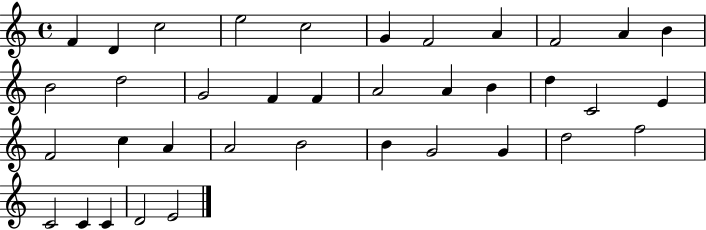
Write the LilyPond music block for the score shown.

{
  \clef treble
  \time 4/4
  \defaultTimeSignature
  \key c \major
  f'4 d'4 c''2 | e''2 c''2 | g'4 f'2 a'4 | f'2 a'4 b'4 | \break b'2 d''2 | g'2 f'4 f'4 | a'2 a'4 b'4 | d''4 c'2 e'4 | \break f'2 c''4 a'4 | a'2 b'2 | b'4 g'2 g'4 | d''2 f''2 | \break c'2 c'4 c'4 | d'2 e'2 | \bar "|."
}